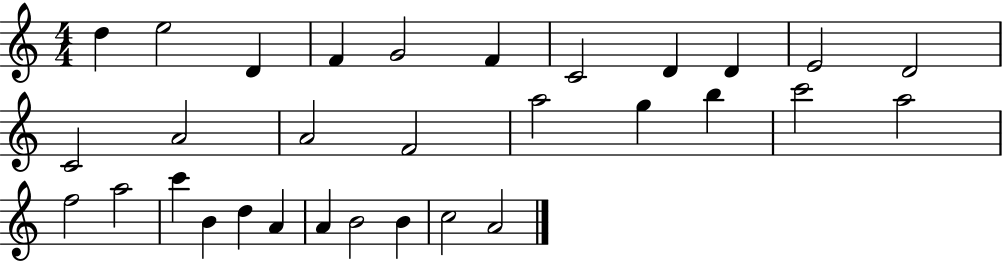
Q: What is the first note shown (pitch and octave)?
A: D5